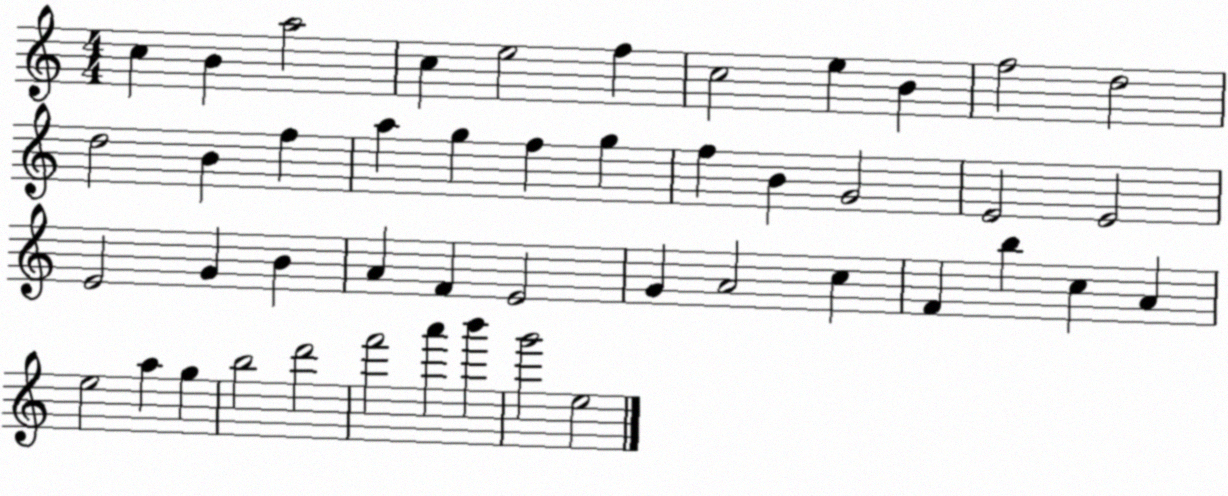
X:1
T:
M:4/4
L:1/8
K:C
c2 B2 a4 | c2 e4 f2 | c4 e2 B2 | f4 d4 |
d4 B2 f2 | a2 g2 f2 g2 | f2 B2 G4 | E4 E4 |
E4 G2 B2 | A2 F2 E4 | G2 A4 c2 | F2 b2 c2 A2 |
e4 a2 g2 | b4 d'4 | f'4 a'2 b'2 | g'4 e4 |]